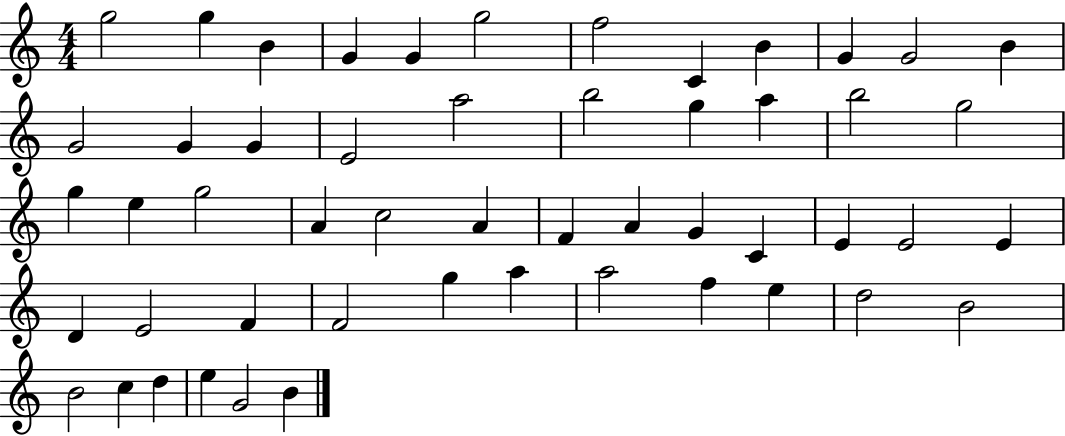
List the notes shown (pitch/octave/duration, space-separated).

G5/h G5/q B4/q G4/q G4/q G5/h F5/h C4/q B4/q G4/q G4/h B4/q G4/h G4/q G4/q E4/h A5/h B5/h G5/q A5/q B5/h G5/h G5/q E5/q G5/h A4/q C5/h A4/q F4/q A4/q G4/q C4/q E4/q E4/h E4/q D4/q E4/h F4/q F4/h G5/q A5/q A5/h F5/q E5/q D5/h B4/h B4/h C5/q D5/q E5/q G4/h B4/q